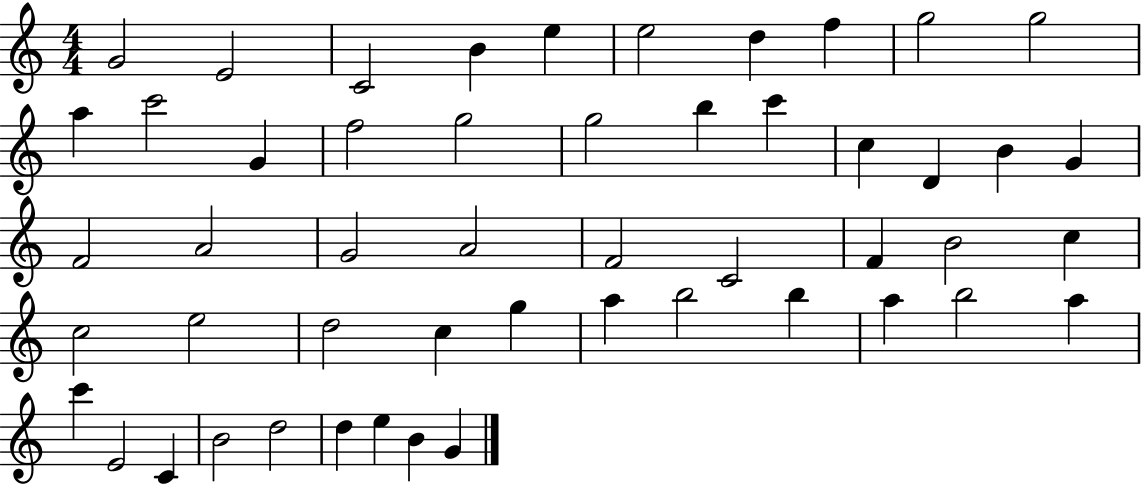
{
  \clef treble
  \numericTimeSignature
  \time 4/4
  \key c \major
  g'2 e'2 | c'2 b'4 e''4 | e''2 d''4 f''4 | g''2 g''2 | \break a''4 c'''2 g'4 | f''2 g''2 | g''2 b''4 c'''4 | c''4 d'4 b'4 g'4 | \break f'2 a'2 | g'2 a'2 | f'2 c'2 | f'4 b'2 c''4 | \break c''2 e''2 | d''2 c''4 g''4 | a''4 b''2 b''4 | a''4 b''2 a''4 | \break c'''4 e'2 c'4 | b'2 d''2 | d''4 e''4 b'4 g'4 | \bar "|."
}